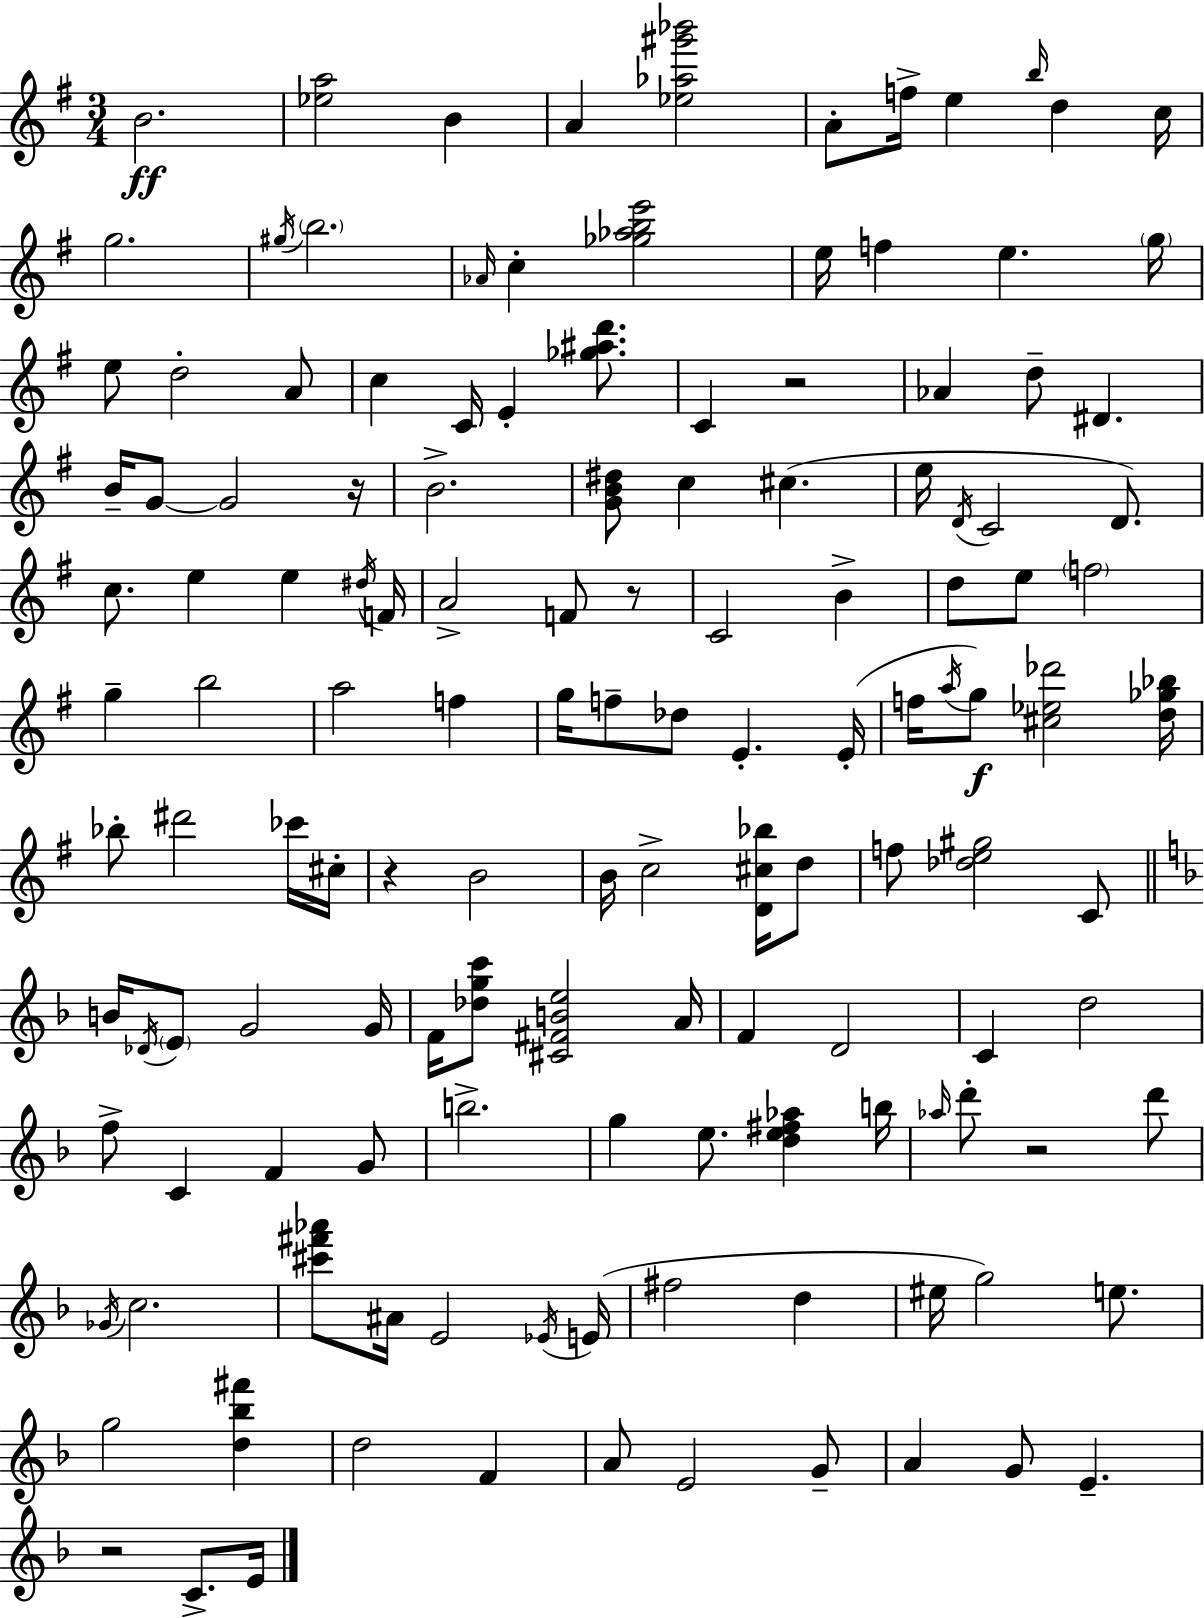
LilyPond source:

{
  \clef treble
  \numericTimeSignature
  \time 3/4
  \key e \minor
  b'2.\ff | <ees'' a''>2 b'4 | a'4 <ees'' aes'' gis''' bes'''>2 | a'8-. f''16-> e''4 \grace { b''16 } d''4 c''16 | \break g''2. | \acciaccatura { gis''16 } \parenthesize b''2. | \grace { aes'16 } c''4-. <ges'' aes'' b'' e'''>2 | e''16 f''4 e''4. \parenthesize g''16 | \break e''8 d''2-. a'8 | c''4 c'16 e'4-. <ges'' ais'' d'''>8. | c'4 r2 | aes'4 d''8-- dis'4. | \break b'16-- g'8~ g'2 r16 | b'2.-> | <g' b' dis''>8 c''4 cis''4.( | e''16 \acciaccatura { d'16 } c'2 d'8.) | \break c''8. e''4 e''4 \acciaccatura { dis''16 } f'16 | a'2-> f'8 r8 | c'2 b'4-> | d''8 e''8 \parenthesize f''2 | \break g''4-- b''2 | a''2 f''4 | g''16 f''8-- des''8 e'4.-. e'16-.( | f''16 \acciaccatura { a''16 }\f) g''8 <cis'' ees'' des'''>2 <d'' ges'' bes''>16 | \break bes''8-. dis'''2 ces'''16 cis''16-. | r4 b'2 | b'16 c''2-> <d' cis'' bes''>16 d''8 | f''8 <des'' e'' gis''>2 c'8 | \break \bar "||" \break \key d \minor b'16 \acciaccatura { des'16 } \parenthesize e'8 g'2 g'16 | f'16 <des'' g'' c'''>8 <cis' fis' b' e''>2 a'16 | f'4 d'2 | c'4 d''2 | \break f''8-> c'4 f'4 g'8 | b''2.-> | g''4 e''8. <d'' e'' fis'' aes''>4 b''16 | \grace { aes''16 } d'''8-. r2 d'''8 | \break \acciaccatura { ges'16 } c''2. | <cis''' fis''' aes'''>8 ais'16 e'2 \acciaccatura { ees'16 }( e'16 | fis''2 d''4 | eis''16 g''2) e''8. | \break g''2 <d'' bes'' fis'''>4 | d''2 f'4 | a'8 e'2 g'8-- | a'4 g'8 e'4.-- | \break r2 c'8.-> e'16 | \bar "|."
}